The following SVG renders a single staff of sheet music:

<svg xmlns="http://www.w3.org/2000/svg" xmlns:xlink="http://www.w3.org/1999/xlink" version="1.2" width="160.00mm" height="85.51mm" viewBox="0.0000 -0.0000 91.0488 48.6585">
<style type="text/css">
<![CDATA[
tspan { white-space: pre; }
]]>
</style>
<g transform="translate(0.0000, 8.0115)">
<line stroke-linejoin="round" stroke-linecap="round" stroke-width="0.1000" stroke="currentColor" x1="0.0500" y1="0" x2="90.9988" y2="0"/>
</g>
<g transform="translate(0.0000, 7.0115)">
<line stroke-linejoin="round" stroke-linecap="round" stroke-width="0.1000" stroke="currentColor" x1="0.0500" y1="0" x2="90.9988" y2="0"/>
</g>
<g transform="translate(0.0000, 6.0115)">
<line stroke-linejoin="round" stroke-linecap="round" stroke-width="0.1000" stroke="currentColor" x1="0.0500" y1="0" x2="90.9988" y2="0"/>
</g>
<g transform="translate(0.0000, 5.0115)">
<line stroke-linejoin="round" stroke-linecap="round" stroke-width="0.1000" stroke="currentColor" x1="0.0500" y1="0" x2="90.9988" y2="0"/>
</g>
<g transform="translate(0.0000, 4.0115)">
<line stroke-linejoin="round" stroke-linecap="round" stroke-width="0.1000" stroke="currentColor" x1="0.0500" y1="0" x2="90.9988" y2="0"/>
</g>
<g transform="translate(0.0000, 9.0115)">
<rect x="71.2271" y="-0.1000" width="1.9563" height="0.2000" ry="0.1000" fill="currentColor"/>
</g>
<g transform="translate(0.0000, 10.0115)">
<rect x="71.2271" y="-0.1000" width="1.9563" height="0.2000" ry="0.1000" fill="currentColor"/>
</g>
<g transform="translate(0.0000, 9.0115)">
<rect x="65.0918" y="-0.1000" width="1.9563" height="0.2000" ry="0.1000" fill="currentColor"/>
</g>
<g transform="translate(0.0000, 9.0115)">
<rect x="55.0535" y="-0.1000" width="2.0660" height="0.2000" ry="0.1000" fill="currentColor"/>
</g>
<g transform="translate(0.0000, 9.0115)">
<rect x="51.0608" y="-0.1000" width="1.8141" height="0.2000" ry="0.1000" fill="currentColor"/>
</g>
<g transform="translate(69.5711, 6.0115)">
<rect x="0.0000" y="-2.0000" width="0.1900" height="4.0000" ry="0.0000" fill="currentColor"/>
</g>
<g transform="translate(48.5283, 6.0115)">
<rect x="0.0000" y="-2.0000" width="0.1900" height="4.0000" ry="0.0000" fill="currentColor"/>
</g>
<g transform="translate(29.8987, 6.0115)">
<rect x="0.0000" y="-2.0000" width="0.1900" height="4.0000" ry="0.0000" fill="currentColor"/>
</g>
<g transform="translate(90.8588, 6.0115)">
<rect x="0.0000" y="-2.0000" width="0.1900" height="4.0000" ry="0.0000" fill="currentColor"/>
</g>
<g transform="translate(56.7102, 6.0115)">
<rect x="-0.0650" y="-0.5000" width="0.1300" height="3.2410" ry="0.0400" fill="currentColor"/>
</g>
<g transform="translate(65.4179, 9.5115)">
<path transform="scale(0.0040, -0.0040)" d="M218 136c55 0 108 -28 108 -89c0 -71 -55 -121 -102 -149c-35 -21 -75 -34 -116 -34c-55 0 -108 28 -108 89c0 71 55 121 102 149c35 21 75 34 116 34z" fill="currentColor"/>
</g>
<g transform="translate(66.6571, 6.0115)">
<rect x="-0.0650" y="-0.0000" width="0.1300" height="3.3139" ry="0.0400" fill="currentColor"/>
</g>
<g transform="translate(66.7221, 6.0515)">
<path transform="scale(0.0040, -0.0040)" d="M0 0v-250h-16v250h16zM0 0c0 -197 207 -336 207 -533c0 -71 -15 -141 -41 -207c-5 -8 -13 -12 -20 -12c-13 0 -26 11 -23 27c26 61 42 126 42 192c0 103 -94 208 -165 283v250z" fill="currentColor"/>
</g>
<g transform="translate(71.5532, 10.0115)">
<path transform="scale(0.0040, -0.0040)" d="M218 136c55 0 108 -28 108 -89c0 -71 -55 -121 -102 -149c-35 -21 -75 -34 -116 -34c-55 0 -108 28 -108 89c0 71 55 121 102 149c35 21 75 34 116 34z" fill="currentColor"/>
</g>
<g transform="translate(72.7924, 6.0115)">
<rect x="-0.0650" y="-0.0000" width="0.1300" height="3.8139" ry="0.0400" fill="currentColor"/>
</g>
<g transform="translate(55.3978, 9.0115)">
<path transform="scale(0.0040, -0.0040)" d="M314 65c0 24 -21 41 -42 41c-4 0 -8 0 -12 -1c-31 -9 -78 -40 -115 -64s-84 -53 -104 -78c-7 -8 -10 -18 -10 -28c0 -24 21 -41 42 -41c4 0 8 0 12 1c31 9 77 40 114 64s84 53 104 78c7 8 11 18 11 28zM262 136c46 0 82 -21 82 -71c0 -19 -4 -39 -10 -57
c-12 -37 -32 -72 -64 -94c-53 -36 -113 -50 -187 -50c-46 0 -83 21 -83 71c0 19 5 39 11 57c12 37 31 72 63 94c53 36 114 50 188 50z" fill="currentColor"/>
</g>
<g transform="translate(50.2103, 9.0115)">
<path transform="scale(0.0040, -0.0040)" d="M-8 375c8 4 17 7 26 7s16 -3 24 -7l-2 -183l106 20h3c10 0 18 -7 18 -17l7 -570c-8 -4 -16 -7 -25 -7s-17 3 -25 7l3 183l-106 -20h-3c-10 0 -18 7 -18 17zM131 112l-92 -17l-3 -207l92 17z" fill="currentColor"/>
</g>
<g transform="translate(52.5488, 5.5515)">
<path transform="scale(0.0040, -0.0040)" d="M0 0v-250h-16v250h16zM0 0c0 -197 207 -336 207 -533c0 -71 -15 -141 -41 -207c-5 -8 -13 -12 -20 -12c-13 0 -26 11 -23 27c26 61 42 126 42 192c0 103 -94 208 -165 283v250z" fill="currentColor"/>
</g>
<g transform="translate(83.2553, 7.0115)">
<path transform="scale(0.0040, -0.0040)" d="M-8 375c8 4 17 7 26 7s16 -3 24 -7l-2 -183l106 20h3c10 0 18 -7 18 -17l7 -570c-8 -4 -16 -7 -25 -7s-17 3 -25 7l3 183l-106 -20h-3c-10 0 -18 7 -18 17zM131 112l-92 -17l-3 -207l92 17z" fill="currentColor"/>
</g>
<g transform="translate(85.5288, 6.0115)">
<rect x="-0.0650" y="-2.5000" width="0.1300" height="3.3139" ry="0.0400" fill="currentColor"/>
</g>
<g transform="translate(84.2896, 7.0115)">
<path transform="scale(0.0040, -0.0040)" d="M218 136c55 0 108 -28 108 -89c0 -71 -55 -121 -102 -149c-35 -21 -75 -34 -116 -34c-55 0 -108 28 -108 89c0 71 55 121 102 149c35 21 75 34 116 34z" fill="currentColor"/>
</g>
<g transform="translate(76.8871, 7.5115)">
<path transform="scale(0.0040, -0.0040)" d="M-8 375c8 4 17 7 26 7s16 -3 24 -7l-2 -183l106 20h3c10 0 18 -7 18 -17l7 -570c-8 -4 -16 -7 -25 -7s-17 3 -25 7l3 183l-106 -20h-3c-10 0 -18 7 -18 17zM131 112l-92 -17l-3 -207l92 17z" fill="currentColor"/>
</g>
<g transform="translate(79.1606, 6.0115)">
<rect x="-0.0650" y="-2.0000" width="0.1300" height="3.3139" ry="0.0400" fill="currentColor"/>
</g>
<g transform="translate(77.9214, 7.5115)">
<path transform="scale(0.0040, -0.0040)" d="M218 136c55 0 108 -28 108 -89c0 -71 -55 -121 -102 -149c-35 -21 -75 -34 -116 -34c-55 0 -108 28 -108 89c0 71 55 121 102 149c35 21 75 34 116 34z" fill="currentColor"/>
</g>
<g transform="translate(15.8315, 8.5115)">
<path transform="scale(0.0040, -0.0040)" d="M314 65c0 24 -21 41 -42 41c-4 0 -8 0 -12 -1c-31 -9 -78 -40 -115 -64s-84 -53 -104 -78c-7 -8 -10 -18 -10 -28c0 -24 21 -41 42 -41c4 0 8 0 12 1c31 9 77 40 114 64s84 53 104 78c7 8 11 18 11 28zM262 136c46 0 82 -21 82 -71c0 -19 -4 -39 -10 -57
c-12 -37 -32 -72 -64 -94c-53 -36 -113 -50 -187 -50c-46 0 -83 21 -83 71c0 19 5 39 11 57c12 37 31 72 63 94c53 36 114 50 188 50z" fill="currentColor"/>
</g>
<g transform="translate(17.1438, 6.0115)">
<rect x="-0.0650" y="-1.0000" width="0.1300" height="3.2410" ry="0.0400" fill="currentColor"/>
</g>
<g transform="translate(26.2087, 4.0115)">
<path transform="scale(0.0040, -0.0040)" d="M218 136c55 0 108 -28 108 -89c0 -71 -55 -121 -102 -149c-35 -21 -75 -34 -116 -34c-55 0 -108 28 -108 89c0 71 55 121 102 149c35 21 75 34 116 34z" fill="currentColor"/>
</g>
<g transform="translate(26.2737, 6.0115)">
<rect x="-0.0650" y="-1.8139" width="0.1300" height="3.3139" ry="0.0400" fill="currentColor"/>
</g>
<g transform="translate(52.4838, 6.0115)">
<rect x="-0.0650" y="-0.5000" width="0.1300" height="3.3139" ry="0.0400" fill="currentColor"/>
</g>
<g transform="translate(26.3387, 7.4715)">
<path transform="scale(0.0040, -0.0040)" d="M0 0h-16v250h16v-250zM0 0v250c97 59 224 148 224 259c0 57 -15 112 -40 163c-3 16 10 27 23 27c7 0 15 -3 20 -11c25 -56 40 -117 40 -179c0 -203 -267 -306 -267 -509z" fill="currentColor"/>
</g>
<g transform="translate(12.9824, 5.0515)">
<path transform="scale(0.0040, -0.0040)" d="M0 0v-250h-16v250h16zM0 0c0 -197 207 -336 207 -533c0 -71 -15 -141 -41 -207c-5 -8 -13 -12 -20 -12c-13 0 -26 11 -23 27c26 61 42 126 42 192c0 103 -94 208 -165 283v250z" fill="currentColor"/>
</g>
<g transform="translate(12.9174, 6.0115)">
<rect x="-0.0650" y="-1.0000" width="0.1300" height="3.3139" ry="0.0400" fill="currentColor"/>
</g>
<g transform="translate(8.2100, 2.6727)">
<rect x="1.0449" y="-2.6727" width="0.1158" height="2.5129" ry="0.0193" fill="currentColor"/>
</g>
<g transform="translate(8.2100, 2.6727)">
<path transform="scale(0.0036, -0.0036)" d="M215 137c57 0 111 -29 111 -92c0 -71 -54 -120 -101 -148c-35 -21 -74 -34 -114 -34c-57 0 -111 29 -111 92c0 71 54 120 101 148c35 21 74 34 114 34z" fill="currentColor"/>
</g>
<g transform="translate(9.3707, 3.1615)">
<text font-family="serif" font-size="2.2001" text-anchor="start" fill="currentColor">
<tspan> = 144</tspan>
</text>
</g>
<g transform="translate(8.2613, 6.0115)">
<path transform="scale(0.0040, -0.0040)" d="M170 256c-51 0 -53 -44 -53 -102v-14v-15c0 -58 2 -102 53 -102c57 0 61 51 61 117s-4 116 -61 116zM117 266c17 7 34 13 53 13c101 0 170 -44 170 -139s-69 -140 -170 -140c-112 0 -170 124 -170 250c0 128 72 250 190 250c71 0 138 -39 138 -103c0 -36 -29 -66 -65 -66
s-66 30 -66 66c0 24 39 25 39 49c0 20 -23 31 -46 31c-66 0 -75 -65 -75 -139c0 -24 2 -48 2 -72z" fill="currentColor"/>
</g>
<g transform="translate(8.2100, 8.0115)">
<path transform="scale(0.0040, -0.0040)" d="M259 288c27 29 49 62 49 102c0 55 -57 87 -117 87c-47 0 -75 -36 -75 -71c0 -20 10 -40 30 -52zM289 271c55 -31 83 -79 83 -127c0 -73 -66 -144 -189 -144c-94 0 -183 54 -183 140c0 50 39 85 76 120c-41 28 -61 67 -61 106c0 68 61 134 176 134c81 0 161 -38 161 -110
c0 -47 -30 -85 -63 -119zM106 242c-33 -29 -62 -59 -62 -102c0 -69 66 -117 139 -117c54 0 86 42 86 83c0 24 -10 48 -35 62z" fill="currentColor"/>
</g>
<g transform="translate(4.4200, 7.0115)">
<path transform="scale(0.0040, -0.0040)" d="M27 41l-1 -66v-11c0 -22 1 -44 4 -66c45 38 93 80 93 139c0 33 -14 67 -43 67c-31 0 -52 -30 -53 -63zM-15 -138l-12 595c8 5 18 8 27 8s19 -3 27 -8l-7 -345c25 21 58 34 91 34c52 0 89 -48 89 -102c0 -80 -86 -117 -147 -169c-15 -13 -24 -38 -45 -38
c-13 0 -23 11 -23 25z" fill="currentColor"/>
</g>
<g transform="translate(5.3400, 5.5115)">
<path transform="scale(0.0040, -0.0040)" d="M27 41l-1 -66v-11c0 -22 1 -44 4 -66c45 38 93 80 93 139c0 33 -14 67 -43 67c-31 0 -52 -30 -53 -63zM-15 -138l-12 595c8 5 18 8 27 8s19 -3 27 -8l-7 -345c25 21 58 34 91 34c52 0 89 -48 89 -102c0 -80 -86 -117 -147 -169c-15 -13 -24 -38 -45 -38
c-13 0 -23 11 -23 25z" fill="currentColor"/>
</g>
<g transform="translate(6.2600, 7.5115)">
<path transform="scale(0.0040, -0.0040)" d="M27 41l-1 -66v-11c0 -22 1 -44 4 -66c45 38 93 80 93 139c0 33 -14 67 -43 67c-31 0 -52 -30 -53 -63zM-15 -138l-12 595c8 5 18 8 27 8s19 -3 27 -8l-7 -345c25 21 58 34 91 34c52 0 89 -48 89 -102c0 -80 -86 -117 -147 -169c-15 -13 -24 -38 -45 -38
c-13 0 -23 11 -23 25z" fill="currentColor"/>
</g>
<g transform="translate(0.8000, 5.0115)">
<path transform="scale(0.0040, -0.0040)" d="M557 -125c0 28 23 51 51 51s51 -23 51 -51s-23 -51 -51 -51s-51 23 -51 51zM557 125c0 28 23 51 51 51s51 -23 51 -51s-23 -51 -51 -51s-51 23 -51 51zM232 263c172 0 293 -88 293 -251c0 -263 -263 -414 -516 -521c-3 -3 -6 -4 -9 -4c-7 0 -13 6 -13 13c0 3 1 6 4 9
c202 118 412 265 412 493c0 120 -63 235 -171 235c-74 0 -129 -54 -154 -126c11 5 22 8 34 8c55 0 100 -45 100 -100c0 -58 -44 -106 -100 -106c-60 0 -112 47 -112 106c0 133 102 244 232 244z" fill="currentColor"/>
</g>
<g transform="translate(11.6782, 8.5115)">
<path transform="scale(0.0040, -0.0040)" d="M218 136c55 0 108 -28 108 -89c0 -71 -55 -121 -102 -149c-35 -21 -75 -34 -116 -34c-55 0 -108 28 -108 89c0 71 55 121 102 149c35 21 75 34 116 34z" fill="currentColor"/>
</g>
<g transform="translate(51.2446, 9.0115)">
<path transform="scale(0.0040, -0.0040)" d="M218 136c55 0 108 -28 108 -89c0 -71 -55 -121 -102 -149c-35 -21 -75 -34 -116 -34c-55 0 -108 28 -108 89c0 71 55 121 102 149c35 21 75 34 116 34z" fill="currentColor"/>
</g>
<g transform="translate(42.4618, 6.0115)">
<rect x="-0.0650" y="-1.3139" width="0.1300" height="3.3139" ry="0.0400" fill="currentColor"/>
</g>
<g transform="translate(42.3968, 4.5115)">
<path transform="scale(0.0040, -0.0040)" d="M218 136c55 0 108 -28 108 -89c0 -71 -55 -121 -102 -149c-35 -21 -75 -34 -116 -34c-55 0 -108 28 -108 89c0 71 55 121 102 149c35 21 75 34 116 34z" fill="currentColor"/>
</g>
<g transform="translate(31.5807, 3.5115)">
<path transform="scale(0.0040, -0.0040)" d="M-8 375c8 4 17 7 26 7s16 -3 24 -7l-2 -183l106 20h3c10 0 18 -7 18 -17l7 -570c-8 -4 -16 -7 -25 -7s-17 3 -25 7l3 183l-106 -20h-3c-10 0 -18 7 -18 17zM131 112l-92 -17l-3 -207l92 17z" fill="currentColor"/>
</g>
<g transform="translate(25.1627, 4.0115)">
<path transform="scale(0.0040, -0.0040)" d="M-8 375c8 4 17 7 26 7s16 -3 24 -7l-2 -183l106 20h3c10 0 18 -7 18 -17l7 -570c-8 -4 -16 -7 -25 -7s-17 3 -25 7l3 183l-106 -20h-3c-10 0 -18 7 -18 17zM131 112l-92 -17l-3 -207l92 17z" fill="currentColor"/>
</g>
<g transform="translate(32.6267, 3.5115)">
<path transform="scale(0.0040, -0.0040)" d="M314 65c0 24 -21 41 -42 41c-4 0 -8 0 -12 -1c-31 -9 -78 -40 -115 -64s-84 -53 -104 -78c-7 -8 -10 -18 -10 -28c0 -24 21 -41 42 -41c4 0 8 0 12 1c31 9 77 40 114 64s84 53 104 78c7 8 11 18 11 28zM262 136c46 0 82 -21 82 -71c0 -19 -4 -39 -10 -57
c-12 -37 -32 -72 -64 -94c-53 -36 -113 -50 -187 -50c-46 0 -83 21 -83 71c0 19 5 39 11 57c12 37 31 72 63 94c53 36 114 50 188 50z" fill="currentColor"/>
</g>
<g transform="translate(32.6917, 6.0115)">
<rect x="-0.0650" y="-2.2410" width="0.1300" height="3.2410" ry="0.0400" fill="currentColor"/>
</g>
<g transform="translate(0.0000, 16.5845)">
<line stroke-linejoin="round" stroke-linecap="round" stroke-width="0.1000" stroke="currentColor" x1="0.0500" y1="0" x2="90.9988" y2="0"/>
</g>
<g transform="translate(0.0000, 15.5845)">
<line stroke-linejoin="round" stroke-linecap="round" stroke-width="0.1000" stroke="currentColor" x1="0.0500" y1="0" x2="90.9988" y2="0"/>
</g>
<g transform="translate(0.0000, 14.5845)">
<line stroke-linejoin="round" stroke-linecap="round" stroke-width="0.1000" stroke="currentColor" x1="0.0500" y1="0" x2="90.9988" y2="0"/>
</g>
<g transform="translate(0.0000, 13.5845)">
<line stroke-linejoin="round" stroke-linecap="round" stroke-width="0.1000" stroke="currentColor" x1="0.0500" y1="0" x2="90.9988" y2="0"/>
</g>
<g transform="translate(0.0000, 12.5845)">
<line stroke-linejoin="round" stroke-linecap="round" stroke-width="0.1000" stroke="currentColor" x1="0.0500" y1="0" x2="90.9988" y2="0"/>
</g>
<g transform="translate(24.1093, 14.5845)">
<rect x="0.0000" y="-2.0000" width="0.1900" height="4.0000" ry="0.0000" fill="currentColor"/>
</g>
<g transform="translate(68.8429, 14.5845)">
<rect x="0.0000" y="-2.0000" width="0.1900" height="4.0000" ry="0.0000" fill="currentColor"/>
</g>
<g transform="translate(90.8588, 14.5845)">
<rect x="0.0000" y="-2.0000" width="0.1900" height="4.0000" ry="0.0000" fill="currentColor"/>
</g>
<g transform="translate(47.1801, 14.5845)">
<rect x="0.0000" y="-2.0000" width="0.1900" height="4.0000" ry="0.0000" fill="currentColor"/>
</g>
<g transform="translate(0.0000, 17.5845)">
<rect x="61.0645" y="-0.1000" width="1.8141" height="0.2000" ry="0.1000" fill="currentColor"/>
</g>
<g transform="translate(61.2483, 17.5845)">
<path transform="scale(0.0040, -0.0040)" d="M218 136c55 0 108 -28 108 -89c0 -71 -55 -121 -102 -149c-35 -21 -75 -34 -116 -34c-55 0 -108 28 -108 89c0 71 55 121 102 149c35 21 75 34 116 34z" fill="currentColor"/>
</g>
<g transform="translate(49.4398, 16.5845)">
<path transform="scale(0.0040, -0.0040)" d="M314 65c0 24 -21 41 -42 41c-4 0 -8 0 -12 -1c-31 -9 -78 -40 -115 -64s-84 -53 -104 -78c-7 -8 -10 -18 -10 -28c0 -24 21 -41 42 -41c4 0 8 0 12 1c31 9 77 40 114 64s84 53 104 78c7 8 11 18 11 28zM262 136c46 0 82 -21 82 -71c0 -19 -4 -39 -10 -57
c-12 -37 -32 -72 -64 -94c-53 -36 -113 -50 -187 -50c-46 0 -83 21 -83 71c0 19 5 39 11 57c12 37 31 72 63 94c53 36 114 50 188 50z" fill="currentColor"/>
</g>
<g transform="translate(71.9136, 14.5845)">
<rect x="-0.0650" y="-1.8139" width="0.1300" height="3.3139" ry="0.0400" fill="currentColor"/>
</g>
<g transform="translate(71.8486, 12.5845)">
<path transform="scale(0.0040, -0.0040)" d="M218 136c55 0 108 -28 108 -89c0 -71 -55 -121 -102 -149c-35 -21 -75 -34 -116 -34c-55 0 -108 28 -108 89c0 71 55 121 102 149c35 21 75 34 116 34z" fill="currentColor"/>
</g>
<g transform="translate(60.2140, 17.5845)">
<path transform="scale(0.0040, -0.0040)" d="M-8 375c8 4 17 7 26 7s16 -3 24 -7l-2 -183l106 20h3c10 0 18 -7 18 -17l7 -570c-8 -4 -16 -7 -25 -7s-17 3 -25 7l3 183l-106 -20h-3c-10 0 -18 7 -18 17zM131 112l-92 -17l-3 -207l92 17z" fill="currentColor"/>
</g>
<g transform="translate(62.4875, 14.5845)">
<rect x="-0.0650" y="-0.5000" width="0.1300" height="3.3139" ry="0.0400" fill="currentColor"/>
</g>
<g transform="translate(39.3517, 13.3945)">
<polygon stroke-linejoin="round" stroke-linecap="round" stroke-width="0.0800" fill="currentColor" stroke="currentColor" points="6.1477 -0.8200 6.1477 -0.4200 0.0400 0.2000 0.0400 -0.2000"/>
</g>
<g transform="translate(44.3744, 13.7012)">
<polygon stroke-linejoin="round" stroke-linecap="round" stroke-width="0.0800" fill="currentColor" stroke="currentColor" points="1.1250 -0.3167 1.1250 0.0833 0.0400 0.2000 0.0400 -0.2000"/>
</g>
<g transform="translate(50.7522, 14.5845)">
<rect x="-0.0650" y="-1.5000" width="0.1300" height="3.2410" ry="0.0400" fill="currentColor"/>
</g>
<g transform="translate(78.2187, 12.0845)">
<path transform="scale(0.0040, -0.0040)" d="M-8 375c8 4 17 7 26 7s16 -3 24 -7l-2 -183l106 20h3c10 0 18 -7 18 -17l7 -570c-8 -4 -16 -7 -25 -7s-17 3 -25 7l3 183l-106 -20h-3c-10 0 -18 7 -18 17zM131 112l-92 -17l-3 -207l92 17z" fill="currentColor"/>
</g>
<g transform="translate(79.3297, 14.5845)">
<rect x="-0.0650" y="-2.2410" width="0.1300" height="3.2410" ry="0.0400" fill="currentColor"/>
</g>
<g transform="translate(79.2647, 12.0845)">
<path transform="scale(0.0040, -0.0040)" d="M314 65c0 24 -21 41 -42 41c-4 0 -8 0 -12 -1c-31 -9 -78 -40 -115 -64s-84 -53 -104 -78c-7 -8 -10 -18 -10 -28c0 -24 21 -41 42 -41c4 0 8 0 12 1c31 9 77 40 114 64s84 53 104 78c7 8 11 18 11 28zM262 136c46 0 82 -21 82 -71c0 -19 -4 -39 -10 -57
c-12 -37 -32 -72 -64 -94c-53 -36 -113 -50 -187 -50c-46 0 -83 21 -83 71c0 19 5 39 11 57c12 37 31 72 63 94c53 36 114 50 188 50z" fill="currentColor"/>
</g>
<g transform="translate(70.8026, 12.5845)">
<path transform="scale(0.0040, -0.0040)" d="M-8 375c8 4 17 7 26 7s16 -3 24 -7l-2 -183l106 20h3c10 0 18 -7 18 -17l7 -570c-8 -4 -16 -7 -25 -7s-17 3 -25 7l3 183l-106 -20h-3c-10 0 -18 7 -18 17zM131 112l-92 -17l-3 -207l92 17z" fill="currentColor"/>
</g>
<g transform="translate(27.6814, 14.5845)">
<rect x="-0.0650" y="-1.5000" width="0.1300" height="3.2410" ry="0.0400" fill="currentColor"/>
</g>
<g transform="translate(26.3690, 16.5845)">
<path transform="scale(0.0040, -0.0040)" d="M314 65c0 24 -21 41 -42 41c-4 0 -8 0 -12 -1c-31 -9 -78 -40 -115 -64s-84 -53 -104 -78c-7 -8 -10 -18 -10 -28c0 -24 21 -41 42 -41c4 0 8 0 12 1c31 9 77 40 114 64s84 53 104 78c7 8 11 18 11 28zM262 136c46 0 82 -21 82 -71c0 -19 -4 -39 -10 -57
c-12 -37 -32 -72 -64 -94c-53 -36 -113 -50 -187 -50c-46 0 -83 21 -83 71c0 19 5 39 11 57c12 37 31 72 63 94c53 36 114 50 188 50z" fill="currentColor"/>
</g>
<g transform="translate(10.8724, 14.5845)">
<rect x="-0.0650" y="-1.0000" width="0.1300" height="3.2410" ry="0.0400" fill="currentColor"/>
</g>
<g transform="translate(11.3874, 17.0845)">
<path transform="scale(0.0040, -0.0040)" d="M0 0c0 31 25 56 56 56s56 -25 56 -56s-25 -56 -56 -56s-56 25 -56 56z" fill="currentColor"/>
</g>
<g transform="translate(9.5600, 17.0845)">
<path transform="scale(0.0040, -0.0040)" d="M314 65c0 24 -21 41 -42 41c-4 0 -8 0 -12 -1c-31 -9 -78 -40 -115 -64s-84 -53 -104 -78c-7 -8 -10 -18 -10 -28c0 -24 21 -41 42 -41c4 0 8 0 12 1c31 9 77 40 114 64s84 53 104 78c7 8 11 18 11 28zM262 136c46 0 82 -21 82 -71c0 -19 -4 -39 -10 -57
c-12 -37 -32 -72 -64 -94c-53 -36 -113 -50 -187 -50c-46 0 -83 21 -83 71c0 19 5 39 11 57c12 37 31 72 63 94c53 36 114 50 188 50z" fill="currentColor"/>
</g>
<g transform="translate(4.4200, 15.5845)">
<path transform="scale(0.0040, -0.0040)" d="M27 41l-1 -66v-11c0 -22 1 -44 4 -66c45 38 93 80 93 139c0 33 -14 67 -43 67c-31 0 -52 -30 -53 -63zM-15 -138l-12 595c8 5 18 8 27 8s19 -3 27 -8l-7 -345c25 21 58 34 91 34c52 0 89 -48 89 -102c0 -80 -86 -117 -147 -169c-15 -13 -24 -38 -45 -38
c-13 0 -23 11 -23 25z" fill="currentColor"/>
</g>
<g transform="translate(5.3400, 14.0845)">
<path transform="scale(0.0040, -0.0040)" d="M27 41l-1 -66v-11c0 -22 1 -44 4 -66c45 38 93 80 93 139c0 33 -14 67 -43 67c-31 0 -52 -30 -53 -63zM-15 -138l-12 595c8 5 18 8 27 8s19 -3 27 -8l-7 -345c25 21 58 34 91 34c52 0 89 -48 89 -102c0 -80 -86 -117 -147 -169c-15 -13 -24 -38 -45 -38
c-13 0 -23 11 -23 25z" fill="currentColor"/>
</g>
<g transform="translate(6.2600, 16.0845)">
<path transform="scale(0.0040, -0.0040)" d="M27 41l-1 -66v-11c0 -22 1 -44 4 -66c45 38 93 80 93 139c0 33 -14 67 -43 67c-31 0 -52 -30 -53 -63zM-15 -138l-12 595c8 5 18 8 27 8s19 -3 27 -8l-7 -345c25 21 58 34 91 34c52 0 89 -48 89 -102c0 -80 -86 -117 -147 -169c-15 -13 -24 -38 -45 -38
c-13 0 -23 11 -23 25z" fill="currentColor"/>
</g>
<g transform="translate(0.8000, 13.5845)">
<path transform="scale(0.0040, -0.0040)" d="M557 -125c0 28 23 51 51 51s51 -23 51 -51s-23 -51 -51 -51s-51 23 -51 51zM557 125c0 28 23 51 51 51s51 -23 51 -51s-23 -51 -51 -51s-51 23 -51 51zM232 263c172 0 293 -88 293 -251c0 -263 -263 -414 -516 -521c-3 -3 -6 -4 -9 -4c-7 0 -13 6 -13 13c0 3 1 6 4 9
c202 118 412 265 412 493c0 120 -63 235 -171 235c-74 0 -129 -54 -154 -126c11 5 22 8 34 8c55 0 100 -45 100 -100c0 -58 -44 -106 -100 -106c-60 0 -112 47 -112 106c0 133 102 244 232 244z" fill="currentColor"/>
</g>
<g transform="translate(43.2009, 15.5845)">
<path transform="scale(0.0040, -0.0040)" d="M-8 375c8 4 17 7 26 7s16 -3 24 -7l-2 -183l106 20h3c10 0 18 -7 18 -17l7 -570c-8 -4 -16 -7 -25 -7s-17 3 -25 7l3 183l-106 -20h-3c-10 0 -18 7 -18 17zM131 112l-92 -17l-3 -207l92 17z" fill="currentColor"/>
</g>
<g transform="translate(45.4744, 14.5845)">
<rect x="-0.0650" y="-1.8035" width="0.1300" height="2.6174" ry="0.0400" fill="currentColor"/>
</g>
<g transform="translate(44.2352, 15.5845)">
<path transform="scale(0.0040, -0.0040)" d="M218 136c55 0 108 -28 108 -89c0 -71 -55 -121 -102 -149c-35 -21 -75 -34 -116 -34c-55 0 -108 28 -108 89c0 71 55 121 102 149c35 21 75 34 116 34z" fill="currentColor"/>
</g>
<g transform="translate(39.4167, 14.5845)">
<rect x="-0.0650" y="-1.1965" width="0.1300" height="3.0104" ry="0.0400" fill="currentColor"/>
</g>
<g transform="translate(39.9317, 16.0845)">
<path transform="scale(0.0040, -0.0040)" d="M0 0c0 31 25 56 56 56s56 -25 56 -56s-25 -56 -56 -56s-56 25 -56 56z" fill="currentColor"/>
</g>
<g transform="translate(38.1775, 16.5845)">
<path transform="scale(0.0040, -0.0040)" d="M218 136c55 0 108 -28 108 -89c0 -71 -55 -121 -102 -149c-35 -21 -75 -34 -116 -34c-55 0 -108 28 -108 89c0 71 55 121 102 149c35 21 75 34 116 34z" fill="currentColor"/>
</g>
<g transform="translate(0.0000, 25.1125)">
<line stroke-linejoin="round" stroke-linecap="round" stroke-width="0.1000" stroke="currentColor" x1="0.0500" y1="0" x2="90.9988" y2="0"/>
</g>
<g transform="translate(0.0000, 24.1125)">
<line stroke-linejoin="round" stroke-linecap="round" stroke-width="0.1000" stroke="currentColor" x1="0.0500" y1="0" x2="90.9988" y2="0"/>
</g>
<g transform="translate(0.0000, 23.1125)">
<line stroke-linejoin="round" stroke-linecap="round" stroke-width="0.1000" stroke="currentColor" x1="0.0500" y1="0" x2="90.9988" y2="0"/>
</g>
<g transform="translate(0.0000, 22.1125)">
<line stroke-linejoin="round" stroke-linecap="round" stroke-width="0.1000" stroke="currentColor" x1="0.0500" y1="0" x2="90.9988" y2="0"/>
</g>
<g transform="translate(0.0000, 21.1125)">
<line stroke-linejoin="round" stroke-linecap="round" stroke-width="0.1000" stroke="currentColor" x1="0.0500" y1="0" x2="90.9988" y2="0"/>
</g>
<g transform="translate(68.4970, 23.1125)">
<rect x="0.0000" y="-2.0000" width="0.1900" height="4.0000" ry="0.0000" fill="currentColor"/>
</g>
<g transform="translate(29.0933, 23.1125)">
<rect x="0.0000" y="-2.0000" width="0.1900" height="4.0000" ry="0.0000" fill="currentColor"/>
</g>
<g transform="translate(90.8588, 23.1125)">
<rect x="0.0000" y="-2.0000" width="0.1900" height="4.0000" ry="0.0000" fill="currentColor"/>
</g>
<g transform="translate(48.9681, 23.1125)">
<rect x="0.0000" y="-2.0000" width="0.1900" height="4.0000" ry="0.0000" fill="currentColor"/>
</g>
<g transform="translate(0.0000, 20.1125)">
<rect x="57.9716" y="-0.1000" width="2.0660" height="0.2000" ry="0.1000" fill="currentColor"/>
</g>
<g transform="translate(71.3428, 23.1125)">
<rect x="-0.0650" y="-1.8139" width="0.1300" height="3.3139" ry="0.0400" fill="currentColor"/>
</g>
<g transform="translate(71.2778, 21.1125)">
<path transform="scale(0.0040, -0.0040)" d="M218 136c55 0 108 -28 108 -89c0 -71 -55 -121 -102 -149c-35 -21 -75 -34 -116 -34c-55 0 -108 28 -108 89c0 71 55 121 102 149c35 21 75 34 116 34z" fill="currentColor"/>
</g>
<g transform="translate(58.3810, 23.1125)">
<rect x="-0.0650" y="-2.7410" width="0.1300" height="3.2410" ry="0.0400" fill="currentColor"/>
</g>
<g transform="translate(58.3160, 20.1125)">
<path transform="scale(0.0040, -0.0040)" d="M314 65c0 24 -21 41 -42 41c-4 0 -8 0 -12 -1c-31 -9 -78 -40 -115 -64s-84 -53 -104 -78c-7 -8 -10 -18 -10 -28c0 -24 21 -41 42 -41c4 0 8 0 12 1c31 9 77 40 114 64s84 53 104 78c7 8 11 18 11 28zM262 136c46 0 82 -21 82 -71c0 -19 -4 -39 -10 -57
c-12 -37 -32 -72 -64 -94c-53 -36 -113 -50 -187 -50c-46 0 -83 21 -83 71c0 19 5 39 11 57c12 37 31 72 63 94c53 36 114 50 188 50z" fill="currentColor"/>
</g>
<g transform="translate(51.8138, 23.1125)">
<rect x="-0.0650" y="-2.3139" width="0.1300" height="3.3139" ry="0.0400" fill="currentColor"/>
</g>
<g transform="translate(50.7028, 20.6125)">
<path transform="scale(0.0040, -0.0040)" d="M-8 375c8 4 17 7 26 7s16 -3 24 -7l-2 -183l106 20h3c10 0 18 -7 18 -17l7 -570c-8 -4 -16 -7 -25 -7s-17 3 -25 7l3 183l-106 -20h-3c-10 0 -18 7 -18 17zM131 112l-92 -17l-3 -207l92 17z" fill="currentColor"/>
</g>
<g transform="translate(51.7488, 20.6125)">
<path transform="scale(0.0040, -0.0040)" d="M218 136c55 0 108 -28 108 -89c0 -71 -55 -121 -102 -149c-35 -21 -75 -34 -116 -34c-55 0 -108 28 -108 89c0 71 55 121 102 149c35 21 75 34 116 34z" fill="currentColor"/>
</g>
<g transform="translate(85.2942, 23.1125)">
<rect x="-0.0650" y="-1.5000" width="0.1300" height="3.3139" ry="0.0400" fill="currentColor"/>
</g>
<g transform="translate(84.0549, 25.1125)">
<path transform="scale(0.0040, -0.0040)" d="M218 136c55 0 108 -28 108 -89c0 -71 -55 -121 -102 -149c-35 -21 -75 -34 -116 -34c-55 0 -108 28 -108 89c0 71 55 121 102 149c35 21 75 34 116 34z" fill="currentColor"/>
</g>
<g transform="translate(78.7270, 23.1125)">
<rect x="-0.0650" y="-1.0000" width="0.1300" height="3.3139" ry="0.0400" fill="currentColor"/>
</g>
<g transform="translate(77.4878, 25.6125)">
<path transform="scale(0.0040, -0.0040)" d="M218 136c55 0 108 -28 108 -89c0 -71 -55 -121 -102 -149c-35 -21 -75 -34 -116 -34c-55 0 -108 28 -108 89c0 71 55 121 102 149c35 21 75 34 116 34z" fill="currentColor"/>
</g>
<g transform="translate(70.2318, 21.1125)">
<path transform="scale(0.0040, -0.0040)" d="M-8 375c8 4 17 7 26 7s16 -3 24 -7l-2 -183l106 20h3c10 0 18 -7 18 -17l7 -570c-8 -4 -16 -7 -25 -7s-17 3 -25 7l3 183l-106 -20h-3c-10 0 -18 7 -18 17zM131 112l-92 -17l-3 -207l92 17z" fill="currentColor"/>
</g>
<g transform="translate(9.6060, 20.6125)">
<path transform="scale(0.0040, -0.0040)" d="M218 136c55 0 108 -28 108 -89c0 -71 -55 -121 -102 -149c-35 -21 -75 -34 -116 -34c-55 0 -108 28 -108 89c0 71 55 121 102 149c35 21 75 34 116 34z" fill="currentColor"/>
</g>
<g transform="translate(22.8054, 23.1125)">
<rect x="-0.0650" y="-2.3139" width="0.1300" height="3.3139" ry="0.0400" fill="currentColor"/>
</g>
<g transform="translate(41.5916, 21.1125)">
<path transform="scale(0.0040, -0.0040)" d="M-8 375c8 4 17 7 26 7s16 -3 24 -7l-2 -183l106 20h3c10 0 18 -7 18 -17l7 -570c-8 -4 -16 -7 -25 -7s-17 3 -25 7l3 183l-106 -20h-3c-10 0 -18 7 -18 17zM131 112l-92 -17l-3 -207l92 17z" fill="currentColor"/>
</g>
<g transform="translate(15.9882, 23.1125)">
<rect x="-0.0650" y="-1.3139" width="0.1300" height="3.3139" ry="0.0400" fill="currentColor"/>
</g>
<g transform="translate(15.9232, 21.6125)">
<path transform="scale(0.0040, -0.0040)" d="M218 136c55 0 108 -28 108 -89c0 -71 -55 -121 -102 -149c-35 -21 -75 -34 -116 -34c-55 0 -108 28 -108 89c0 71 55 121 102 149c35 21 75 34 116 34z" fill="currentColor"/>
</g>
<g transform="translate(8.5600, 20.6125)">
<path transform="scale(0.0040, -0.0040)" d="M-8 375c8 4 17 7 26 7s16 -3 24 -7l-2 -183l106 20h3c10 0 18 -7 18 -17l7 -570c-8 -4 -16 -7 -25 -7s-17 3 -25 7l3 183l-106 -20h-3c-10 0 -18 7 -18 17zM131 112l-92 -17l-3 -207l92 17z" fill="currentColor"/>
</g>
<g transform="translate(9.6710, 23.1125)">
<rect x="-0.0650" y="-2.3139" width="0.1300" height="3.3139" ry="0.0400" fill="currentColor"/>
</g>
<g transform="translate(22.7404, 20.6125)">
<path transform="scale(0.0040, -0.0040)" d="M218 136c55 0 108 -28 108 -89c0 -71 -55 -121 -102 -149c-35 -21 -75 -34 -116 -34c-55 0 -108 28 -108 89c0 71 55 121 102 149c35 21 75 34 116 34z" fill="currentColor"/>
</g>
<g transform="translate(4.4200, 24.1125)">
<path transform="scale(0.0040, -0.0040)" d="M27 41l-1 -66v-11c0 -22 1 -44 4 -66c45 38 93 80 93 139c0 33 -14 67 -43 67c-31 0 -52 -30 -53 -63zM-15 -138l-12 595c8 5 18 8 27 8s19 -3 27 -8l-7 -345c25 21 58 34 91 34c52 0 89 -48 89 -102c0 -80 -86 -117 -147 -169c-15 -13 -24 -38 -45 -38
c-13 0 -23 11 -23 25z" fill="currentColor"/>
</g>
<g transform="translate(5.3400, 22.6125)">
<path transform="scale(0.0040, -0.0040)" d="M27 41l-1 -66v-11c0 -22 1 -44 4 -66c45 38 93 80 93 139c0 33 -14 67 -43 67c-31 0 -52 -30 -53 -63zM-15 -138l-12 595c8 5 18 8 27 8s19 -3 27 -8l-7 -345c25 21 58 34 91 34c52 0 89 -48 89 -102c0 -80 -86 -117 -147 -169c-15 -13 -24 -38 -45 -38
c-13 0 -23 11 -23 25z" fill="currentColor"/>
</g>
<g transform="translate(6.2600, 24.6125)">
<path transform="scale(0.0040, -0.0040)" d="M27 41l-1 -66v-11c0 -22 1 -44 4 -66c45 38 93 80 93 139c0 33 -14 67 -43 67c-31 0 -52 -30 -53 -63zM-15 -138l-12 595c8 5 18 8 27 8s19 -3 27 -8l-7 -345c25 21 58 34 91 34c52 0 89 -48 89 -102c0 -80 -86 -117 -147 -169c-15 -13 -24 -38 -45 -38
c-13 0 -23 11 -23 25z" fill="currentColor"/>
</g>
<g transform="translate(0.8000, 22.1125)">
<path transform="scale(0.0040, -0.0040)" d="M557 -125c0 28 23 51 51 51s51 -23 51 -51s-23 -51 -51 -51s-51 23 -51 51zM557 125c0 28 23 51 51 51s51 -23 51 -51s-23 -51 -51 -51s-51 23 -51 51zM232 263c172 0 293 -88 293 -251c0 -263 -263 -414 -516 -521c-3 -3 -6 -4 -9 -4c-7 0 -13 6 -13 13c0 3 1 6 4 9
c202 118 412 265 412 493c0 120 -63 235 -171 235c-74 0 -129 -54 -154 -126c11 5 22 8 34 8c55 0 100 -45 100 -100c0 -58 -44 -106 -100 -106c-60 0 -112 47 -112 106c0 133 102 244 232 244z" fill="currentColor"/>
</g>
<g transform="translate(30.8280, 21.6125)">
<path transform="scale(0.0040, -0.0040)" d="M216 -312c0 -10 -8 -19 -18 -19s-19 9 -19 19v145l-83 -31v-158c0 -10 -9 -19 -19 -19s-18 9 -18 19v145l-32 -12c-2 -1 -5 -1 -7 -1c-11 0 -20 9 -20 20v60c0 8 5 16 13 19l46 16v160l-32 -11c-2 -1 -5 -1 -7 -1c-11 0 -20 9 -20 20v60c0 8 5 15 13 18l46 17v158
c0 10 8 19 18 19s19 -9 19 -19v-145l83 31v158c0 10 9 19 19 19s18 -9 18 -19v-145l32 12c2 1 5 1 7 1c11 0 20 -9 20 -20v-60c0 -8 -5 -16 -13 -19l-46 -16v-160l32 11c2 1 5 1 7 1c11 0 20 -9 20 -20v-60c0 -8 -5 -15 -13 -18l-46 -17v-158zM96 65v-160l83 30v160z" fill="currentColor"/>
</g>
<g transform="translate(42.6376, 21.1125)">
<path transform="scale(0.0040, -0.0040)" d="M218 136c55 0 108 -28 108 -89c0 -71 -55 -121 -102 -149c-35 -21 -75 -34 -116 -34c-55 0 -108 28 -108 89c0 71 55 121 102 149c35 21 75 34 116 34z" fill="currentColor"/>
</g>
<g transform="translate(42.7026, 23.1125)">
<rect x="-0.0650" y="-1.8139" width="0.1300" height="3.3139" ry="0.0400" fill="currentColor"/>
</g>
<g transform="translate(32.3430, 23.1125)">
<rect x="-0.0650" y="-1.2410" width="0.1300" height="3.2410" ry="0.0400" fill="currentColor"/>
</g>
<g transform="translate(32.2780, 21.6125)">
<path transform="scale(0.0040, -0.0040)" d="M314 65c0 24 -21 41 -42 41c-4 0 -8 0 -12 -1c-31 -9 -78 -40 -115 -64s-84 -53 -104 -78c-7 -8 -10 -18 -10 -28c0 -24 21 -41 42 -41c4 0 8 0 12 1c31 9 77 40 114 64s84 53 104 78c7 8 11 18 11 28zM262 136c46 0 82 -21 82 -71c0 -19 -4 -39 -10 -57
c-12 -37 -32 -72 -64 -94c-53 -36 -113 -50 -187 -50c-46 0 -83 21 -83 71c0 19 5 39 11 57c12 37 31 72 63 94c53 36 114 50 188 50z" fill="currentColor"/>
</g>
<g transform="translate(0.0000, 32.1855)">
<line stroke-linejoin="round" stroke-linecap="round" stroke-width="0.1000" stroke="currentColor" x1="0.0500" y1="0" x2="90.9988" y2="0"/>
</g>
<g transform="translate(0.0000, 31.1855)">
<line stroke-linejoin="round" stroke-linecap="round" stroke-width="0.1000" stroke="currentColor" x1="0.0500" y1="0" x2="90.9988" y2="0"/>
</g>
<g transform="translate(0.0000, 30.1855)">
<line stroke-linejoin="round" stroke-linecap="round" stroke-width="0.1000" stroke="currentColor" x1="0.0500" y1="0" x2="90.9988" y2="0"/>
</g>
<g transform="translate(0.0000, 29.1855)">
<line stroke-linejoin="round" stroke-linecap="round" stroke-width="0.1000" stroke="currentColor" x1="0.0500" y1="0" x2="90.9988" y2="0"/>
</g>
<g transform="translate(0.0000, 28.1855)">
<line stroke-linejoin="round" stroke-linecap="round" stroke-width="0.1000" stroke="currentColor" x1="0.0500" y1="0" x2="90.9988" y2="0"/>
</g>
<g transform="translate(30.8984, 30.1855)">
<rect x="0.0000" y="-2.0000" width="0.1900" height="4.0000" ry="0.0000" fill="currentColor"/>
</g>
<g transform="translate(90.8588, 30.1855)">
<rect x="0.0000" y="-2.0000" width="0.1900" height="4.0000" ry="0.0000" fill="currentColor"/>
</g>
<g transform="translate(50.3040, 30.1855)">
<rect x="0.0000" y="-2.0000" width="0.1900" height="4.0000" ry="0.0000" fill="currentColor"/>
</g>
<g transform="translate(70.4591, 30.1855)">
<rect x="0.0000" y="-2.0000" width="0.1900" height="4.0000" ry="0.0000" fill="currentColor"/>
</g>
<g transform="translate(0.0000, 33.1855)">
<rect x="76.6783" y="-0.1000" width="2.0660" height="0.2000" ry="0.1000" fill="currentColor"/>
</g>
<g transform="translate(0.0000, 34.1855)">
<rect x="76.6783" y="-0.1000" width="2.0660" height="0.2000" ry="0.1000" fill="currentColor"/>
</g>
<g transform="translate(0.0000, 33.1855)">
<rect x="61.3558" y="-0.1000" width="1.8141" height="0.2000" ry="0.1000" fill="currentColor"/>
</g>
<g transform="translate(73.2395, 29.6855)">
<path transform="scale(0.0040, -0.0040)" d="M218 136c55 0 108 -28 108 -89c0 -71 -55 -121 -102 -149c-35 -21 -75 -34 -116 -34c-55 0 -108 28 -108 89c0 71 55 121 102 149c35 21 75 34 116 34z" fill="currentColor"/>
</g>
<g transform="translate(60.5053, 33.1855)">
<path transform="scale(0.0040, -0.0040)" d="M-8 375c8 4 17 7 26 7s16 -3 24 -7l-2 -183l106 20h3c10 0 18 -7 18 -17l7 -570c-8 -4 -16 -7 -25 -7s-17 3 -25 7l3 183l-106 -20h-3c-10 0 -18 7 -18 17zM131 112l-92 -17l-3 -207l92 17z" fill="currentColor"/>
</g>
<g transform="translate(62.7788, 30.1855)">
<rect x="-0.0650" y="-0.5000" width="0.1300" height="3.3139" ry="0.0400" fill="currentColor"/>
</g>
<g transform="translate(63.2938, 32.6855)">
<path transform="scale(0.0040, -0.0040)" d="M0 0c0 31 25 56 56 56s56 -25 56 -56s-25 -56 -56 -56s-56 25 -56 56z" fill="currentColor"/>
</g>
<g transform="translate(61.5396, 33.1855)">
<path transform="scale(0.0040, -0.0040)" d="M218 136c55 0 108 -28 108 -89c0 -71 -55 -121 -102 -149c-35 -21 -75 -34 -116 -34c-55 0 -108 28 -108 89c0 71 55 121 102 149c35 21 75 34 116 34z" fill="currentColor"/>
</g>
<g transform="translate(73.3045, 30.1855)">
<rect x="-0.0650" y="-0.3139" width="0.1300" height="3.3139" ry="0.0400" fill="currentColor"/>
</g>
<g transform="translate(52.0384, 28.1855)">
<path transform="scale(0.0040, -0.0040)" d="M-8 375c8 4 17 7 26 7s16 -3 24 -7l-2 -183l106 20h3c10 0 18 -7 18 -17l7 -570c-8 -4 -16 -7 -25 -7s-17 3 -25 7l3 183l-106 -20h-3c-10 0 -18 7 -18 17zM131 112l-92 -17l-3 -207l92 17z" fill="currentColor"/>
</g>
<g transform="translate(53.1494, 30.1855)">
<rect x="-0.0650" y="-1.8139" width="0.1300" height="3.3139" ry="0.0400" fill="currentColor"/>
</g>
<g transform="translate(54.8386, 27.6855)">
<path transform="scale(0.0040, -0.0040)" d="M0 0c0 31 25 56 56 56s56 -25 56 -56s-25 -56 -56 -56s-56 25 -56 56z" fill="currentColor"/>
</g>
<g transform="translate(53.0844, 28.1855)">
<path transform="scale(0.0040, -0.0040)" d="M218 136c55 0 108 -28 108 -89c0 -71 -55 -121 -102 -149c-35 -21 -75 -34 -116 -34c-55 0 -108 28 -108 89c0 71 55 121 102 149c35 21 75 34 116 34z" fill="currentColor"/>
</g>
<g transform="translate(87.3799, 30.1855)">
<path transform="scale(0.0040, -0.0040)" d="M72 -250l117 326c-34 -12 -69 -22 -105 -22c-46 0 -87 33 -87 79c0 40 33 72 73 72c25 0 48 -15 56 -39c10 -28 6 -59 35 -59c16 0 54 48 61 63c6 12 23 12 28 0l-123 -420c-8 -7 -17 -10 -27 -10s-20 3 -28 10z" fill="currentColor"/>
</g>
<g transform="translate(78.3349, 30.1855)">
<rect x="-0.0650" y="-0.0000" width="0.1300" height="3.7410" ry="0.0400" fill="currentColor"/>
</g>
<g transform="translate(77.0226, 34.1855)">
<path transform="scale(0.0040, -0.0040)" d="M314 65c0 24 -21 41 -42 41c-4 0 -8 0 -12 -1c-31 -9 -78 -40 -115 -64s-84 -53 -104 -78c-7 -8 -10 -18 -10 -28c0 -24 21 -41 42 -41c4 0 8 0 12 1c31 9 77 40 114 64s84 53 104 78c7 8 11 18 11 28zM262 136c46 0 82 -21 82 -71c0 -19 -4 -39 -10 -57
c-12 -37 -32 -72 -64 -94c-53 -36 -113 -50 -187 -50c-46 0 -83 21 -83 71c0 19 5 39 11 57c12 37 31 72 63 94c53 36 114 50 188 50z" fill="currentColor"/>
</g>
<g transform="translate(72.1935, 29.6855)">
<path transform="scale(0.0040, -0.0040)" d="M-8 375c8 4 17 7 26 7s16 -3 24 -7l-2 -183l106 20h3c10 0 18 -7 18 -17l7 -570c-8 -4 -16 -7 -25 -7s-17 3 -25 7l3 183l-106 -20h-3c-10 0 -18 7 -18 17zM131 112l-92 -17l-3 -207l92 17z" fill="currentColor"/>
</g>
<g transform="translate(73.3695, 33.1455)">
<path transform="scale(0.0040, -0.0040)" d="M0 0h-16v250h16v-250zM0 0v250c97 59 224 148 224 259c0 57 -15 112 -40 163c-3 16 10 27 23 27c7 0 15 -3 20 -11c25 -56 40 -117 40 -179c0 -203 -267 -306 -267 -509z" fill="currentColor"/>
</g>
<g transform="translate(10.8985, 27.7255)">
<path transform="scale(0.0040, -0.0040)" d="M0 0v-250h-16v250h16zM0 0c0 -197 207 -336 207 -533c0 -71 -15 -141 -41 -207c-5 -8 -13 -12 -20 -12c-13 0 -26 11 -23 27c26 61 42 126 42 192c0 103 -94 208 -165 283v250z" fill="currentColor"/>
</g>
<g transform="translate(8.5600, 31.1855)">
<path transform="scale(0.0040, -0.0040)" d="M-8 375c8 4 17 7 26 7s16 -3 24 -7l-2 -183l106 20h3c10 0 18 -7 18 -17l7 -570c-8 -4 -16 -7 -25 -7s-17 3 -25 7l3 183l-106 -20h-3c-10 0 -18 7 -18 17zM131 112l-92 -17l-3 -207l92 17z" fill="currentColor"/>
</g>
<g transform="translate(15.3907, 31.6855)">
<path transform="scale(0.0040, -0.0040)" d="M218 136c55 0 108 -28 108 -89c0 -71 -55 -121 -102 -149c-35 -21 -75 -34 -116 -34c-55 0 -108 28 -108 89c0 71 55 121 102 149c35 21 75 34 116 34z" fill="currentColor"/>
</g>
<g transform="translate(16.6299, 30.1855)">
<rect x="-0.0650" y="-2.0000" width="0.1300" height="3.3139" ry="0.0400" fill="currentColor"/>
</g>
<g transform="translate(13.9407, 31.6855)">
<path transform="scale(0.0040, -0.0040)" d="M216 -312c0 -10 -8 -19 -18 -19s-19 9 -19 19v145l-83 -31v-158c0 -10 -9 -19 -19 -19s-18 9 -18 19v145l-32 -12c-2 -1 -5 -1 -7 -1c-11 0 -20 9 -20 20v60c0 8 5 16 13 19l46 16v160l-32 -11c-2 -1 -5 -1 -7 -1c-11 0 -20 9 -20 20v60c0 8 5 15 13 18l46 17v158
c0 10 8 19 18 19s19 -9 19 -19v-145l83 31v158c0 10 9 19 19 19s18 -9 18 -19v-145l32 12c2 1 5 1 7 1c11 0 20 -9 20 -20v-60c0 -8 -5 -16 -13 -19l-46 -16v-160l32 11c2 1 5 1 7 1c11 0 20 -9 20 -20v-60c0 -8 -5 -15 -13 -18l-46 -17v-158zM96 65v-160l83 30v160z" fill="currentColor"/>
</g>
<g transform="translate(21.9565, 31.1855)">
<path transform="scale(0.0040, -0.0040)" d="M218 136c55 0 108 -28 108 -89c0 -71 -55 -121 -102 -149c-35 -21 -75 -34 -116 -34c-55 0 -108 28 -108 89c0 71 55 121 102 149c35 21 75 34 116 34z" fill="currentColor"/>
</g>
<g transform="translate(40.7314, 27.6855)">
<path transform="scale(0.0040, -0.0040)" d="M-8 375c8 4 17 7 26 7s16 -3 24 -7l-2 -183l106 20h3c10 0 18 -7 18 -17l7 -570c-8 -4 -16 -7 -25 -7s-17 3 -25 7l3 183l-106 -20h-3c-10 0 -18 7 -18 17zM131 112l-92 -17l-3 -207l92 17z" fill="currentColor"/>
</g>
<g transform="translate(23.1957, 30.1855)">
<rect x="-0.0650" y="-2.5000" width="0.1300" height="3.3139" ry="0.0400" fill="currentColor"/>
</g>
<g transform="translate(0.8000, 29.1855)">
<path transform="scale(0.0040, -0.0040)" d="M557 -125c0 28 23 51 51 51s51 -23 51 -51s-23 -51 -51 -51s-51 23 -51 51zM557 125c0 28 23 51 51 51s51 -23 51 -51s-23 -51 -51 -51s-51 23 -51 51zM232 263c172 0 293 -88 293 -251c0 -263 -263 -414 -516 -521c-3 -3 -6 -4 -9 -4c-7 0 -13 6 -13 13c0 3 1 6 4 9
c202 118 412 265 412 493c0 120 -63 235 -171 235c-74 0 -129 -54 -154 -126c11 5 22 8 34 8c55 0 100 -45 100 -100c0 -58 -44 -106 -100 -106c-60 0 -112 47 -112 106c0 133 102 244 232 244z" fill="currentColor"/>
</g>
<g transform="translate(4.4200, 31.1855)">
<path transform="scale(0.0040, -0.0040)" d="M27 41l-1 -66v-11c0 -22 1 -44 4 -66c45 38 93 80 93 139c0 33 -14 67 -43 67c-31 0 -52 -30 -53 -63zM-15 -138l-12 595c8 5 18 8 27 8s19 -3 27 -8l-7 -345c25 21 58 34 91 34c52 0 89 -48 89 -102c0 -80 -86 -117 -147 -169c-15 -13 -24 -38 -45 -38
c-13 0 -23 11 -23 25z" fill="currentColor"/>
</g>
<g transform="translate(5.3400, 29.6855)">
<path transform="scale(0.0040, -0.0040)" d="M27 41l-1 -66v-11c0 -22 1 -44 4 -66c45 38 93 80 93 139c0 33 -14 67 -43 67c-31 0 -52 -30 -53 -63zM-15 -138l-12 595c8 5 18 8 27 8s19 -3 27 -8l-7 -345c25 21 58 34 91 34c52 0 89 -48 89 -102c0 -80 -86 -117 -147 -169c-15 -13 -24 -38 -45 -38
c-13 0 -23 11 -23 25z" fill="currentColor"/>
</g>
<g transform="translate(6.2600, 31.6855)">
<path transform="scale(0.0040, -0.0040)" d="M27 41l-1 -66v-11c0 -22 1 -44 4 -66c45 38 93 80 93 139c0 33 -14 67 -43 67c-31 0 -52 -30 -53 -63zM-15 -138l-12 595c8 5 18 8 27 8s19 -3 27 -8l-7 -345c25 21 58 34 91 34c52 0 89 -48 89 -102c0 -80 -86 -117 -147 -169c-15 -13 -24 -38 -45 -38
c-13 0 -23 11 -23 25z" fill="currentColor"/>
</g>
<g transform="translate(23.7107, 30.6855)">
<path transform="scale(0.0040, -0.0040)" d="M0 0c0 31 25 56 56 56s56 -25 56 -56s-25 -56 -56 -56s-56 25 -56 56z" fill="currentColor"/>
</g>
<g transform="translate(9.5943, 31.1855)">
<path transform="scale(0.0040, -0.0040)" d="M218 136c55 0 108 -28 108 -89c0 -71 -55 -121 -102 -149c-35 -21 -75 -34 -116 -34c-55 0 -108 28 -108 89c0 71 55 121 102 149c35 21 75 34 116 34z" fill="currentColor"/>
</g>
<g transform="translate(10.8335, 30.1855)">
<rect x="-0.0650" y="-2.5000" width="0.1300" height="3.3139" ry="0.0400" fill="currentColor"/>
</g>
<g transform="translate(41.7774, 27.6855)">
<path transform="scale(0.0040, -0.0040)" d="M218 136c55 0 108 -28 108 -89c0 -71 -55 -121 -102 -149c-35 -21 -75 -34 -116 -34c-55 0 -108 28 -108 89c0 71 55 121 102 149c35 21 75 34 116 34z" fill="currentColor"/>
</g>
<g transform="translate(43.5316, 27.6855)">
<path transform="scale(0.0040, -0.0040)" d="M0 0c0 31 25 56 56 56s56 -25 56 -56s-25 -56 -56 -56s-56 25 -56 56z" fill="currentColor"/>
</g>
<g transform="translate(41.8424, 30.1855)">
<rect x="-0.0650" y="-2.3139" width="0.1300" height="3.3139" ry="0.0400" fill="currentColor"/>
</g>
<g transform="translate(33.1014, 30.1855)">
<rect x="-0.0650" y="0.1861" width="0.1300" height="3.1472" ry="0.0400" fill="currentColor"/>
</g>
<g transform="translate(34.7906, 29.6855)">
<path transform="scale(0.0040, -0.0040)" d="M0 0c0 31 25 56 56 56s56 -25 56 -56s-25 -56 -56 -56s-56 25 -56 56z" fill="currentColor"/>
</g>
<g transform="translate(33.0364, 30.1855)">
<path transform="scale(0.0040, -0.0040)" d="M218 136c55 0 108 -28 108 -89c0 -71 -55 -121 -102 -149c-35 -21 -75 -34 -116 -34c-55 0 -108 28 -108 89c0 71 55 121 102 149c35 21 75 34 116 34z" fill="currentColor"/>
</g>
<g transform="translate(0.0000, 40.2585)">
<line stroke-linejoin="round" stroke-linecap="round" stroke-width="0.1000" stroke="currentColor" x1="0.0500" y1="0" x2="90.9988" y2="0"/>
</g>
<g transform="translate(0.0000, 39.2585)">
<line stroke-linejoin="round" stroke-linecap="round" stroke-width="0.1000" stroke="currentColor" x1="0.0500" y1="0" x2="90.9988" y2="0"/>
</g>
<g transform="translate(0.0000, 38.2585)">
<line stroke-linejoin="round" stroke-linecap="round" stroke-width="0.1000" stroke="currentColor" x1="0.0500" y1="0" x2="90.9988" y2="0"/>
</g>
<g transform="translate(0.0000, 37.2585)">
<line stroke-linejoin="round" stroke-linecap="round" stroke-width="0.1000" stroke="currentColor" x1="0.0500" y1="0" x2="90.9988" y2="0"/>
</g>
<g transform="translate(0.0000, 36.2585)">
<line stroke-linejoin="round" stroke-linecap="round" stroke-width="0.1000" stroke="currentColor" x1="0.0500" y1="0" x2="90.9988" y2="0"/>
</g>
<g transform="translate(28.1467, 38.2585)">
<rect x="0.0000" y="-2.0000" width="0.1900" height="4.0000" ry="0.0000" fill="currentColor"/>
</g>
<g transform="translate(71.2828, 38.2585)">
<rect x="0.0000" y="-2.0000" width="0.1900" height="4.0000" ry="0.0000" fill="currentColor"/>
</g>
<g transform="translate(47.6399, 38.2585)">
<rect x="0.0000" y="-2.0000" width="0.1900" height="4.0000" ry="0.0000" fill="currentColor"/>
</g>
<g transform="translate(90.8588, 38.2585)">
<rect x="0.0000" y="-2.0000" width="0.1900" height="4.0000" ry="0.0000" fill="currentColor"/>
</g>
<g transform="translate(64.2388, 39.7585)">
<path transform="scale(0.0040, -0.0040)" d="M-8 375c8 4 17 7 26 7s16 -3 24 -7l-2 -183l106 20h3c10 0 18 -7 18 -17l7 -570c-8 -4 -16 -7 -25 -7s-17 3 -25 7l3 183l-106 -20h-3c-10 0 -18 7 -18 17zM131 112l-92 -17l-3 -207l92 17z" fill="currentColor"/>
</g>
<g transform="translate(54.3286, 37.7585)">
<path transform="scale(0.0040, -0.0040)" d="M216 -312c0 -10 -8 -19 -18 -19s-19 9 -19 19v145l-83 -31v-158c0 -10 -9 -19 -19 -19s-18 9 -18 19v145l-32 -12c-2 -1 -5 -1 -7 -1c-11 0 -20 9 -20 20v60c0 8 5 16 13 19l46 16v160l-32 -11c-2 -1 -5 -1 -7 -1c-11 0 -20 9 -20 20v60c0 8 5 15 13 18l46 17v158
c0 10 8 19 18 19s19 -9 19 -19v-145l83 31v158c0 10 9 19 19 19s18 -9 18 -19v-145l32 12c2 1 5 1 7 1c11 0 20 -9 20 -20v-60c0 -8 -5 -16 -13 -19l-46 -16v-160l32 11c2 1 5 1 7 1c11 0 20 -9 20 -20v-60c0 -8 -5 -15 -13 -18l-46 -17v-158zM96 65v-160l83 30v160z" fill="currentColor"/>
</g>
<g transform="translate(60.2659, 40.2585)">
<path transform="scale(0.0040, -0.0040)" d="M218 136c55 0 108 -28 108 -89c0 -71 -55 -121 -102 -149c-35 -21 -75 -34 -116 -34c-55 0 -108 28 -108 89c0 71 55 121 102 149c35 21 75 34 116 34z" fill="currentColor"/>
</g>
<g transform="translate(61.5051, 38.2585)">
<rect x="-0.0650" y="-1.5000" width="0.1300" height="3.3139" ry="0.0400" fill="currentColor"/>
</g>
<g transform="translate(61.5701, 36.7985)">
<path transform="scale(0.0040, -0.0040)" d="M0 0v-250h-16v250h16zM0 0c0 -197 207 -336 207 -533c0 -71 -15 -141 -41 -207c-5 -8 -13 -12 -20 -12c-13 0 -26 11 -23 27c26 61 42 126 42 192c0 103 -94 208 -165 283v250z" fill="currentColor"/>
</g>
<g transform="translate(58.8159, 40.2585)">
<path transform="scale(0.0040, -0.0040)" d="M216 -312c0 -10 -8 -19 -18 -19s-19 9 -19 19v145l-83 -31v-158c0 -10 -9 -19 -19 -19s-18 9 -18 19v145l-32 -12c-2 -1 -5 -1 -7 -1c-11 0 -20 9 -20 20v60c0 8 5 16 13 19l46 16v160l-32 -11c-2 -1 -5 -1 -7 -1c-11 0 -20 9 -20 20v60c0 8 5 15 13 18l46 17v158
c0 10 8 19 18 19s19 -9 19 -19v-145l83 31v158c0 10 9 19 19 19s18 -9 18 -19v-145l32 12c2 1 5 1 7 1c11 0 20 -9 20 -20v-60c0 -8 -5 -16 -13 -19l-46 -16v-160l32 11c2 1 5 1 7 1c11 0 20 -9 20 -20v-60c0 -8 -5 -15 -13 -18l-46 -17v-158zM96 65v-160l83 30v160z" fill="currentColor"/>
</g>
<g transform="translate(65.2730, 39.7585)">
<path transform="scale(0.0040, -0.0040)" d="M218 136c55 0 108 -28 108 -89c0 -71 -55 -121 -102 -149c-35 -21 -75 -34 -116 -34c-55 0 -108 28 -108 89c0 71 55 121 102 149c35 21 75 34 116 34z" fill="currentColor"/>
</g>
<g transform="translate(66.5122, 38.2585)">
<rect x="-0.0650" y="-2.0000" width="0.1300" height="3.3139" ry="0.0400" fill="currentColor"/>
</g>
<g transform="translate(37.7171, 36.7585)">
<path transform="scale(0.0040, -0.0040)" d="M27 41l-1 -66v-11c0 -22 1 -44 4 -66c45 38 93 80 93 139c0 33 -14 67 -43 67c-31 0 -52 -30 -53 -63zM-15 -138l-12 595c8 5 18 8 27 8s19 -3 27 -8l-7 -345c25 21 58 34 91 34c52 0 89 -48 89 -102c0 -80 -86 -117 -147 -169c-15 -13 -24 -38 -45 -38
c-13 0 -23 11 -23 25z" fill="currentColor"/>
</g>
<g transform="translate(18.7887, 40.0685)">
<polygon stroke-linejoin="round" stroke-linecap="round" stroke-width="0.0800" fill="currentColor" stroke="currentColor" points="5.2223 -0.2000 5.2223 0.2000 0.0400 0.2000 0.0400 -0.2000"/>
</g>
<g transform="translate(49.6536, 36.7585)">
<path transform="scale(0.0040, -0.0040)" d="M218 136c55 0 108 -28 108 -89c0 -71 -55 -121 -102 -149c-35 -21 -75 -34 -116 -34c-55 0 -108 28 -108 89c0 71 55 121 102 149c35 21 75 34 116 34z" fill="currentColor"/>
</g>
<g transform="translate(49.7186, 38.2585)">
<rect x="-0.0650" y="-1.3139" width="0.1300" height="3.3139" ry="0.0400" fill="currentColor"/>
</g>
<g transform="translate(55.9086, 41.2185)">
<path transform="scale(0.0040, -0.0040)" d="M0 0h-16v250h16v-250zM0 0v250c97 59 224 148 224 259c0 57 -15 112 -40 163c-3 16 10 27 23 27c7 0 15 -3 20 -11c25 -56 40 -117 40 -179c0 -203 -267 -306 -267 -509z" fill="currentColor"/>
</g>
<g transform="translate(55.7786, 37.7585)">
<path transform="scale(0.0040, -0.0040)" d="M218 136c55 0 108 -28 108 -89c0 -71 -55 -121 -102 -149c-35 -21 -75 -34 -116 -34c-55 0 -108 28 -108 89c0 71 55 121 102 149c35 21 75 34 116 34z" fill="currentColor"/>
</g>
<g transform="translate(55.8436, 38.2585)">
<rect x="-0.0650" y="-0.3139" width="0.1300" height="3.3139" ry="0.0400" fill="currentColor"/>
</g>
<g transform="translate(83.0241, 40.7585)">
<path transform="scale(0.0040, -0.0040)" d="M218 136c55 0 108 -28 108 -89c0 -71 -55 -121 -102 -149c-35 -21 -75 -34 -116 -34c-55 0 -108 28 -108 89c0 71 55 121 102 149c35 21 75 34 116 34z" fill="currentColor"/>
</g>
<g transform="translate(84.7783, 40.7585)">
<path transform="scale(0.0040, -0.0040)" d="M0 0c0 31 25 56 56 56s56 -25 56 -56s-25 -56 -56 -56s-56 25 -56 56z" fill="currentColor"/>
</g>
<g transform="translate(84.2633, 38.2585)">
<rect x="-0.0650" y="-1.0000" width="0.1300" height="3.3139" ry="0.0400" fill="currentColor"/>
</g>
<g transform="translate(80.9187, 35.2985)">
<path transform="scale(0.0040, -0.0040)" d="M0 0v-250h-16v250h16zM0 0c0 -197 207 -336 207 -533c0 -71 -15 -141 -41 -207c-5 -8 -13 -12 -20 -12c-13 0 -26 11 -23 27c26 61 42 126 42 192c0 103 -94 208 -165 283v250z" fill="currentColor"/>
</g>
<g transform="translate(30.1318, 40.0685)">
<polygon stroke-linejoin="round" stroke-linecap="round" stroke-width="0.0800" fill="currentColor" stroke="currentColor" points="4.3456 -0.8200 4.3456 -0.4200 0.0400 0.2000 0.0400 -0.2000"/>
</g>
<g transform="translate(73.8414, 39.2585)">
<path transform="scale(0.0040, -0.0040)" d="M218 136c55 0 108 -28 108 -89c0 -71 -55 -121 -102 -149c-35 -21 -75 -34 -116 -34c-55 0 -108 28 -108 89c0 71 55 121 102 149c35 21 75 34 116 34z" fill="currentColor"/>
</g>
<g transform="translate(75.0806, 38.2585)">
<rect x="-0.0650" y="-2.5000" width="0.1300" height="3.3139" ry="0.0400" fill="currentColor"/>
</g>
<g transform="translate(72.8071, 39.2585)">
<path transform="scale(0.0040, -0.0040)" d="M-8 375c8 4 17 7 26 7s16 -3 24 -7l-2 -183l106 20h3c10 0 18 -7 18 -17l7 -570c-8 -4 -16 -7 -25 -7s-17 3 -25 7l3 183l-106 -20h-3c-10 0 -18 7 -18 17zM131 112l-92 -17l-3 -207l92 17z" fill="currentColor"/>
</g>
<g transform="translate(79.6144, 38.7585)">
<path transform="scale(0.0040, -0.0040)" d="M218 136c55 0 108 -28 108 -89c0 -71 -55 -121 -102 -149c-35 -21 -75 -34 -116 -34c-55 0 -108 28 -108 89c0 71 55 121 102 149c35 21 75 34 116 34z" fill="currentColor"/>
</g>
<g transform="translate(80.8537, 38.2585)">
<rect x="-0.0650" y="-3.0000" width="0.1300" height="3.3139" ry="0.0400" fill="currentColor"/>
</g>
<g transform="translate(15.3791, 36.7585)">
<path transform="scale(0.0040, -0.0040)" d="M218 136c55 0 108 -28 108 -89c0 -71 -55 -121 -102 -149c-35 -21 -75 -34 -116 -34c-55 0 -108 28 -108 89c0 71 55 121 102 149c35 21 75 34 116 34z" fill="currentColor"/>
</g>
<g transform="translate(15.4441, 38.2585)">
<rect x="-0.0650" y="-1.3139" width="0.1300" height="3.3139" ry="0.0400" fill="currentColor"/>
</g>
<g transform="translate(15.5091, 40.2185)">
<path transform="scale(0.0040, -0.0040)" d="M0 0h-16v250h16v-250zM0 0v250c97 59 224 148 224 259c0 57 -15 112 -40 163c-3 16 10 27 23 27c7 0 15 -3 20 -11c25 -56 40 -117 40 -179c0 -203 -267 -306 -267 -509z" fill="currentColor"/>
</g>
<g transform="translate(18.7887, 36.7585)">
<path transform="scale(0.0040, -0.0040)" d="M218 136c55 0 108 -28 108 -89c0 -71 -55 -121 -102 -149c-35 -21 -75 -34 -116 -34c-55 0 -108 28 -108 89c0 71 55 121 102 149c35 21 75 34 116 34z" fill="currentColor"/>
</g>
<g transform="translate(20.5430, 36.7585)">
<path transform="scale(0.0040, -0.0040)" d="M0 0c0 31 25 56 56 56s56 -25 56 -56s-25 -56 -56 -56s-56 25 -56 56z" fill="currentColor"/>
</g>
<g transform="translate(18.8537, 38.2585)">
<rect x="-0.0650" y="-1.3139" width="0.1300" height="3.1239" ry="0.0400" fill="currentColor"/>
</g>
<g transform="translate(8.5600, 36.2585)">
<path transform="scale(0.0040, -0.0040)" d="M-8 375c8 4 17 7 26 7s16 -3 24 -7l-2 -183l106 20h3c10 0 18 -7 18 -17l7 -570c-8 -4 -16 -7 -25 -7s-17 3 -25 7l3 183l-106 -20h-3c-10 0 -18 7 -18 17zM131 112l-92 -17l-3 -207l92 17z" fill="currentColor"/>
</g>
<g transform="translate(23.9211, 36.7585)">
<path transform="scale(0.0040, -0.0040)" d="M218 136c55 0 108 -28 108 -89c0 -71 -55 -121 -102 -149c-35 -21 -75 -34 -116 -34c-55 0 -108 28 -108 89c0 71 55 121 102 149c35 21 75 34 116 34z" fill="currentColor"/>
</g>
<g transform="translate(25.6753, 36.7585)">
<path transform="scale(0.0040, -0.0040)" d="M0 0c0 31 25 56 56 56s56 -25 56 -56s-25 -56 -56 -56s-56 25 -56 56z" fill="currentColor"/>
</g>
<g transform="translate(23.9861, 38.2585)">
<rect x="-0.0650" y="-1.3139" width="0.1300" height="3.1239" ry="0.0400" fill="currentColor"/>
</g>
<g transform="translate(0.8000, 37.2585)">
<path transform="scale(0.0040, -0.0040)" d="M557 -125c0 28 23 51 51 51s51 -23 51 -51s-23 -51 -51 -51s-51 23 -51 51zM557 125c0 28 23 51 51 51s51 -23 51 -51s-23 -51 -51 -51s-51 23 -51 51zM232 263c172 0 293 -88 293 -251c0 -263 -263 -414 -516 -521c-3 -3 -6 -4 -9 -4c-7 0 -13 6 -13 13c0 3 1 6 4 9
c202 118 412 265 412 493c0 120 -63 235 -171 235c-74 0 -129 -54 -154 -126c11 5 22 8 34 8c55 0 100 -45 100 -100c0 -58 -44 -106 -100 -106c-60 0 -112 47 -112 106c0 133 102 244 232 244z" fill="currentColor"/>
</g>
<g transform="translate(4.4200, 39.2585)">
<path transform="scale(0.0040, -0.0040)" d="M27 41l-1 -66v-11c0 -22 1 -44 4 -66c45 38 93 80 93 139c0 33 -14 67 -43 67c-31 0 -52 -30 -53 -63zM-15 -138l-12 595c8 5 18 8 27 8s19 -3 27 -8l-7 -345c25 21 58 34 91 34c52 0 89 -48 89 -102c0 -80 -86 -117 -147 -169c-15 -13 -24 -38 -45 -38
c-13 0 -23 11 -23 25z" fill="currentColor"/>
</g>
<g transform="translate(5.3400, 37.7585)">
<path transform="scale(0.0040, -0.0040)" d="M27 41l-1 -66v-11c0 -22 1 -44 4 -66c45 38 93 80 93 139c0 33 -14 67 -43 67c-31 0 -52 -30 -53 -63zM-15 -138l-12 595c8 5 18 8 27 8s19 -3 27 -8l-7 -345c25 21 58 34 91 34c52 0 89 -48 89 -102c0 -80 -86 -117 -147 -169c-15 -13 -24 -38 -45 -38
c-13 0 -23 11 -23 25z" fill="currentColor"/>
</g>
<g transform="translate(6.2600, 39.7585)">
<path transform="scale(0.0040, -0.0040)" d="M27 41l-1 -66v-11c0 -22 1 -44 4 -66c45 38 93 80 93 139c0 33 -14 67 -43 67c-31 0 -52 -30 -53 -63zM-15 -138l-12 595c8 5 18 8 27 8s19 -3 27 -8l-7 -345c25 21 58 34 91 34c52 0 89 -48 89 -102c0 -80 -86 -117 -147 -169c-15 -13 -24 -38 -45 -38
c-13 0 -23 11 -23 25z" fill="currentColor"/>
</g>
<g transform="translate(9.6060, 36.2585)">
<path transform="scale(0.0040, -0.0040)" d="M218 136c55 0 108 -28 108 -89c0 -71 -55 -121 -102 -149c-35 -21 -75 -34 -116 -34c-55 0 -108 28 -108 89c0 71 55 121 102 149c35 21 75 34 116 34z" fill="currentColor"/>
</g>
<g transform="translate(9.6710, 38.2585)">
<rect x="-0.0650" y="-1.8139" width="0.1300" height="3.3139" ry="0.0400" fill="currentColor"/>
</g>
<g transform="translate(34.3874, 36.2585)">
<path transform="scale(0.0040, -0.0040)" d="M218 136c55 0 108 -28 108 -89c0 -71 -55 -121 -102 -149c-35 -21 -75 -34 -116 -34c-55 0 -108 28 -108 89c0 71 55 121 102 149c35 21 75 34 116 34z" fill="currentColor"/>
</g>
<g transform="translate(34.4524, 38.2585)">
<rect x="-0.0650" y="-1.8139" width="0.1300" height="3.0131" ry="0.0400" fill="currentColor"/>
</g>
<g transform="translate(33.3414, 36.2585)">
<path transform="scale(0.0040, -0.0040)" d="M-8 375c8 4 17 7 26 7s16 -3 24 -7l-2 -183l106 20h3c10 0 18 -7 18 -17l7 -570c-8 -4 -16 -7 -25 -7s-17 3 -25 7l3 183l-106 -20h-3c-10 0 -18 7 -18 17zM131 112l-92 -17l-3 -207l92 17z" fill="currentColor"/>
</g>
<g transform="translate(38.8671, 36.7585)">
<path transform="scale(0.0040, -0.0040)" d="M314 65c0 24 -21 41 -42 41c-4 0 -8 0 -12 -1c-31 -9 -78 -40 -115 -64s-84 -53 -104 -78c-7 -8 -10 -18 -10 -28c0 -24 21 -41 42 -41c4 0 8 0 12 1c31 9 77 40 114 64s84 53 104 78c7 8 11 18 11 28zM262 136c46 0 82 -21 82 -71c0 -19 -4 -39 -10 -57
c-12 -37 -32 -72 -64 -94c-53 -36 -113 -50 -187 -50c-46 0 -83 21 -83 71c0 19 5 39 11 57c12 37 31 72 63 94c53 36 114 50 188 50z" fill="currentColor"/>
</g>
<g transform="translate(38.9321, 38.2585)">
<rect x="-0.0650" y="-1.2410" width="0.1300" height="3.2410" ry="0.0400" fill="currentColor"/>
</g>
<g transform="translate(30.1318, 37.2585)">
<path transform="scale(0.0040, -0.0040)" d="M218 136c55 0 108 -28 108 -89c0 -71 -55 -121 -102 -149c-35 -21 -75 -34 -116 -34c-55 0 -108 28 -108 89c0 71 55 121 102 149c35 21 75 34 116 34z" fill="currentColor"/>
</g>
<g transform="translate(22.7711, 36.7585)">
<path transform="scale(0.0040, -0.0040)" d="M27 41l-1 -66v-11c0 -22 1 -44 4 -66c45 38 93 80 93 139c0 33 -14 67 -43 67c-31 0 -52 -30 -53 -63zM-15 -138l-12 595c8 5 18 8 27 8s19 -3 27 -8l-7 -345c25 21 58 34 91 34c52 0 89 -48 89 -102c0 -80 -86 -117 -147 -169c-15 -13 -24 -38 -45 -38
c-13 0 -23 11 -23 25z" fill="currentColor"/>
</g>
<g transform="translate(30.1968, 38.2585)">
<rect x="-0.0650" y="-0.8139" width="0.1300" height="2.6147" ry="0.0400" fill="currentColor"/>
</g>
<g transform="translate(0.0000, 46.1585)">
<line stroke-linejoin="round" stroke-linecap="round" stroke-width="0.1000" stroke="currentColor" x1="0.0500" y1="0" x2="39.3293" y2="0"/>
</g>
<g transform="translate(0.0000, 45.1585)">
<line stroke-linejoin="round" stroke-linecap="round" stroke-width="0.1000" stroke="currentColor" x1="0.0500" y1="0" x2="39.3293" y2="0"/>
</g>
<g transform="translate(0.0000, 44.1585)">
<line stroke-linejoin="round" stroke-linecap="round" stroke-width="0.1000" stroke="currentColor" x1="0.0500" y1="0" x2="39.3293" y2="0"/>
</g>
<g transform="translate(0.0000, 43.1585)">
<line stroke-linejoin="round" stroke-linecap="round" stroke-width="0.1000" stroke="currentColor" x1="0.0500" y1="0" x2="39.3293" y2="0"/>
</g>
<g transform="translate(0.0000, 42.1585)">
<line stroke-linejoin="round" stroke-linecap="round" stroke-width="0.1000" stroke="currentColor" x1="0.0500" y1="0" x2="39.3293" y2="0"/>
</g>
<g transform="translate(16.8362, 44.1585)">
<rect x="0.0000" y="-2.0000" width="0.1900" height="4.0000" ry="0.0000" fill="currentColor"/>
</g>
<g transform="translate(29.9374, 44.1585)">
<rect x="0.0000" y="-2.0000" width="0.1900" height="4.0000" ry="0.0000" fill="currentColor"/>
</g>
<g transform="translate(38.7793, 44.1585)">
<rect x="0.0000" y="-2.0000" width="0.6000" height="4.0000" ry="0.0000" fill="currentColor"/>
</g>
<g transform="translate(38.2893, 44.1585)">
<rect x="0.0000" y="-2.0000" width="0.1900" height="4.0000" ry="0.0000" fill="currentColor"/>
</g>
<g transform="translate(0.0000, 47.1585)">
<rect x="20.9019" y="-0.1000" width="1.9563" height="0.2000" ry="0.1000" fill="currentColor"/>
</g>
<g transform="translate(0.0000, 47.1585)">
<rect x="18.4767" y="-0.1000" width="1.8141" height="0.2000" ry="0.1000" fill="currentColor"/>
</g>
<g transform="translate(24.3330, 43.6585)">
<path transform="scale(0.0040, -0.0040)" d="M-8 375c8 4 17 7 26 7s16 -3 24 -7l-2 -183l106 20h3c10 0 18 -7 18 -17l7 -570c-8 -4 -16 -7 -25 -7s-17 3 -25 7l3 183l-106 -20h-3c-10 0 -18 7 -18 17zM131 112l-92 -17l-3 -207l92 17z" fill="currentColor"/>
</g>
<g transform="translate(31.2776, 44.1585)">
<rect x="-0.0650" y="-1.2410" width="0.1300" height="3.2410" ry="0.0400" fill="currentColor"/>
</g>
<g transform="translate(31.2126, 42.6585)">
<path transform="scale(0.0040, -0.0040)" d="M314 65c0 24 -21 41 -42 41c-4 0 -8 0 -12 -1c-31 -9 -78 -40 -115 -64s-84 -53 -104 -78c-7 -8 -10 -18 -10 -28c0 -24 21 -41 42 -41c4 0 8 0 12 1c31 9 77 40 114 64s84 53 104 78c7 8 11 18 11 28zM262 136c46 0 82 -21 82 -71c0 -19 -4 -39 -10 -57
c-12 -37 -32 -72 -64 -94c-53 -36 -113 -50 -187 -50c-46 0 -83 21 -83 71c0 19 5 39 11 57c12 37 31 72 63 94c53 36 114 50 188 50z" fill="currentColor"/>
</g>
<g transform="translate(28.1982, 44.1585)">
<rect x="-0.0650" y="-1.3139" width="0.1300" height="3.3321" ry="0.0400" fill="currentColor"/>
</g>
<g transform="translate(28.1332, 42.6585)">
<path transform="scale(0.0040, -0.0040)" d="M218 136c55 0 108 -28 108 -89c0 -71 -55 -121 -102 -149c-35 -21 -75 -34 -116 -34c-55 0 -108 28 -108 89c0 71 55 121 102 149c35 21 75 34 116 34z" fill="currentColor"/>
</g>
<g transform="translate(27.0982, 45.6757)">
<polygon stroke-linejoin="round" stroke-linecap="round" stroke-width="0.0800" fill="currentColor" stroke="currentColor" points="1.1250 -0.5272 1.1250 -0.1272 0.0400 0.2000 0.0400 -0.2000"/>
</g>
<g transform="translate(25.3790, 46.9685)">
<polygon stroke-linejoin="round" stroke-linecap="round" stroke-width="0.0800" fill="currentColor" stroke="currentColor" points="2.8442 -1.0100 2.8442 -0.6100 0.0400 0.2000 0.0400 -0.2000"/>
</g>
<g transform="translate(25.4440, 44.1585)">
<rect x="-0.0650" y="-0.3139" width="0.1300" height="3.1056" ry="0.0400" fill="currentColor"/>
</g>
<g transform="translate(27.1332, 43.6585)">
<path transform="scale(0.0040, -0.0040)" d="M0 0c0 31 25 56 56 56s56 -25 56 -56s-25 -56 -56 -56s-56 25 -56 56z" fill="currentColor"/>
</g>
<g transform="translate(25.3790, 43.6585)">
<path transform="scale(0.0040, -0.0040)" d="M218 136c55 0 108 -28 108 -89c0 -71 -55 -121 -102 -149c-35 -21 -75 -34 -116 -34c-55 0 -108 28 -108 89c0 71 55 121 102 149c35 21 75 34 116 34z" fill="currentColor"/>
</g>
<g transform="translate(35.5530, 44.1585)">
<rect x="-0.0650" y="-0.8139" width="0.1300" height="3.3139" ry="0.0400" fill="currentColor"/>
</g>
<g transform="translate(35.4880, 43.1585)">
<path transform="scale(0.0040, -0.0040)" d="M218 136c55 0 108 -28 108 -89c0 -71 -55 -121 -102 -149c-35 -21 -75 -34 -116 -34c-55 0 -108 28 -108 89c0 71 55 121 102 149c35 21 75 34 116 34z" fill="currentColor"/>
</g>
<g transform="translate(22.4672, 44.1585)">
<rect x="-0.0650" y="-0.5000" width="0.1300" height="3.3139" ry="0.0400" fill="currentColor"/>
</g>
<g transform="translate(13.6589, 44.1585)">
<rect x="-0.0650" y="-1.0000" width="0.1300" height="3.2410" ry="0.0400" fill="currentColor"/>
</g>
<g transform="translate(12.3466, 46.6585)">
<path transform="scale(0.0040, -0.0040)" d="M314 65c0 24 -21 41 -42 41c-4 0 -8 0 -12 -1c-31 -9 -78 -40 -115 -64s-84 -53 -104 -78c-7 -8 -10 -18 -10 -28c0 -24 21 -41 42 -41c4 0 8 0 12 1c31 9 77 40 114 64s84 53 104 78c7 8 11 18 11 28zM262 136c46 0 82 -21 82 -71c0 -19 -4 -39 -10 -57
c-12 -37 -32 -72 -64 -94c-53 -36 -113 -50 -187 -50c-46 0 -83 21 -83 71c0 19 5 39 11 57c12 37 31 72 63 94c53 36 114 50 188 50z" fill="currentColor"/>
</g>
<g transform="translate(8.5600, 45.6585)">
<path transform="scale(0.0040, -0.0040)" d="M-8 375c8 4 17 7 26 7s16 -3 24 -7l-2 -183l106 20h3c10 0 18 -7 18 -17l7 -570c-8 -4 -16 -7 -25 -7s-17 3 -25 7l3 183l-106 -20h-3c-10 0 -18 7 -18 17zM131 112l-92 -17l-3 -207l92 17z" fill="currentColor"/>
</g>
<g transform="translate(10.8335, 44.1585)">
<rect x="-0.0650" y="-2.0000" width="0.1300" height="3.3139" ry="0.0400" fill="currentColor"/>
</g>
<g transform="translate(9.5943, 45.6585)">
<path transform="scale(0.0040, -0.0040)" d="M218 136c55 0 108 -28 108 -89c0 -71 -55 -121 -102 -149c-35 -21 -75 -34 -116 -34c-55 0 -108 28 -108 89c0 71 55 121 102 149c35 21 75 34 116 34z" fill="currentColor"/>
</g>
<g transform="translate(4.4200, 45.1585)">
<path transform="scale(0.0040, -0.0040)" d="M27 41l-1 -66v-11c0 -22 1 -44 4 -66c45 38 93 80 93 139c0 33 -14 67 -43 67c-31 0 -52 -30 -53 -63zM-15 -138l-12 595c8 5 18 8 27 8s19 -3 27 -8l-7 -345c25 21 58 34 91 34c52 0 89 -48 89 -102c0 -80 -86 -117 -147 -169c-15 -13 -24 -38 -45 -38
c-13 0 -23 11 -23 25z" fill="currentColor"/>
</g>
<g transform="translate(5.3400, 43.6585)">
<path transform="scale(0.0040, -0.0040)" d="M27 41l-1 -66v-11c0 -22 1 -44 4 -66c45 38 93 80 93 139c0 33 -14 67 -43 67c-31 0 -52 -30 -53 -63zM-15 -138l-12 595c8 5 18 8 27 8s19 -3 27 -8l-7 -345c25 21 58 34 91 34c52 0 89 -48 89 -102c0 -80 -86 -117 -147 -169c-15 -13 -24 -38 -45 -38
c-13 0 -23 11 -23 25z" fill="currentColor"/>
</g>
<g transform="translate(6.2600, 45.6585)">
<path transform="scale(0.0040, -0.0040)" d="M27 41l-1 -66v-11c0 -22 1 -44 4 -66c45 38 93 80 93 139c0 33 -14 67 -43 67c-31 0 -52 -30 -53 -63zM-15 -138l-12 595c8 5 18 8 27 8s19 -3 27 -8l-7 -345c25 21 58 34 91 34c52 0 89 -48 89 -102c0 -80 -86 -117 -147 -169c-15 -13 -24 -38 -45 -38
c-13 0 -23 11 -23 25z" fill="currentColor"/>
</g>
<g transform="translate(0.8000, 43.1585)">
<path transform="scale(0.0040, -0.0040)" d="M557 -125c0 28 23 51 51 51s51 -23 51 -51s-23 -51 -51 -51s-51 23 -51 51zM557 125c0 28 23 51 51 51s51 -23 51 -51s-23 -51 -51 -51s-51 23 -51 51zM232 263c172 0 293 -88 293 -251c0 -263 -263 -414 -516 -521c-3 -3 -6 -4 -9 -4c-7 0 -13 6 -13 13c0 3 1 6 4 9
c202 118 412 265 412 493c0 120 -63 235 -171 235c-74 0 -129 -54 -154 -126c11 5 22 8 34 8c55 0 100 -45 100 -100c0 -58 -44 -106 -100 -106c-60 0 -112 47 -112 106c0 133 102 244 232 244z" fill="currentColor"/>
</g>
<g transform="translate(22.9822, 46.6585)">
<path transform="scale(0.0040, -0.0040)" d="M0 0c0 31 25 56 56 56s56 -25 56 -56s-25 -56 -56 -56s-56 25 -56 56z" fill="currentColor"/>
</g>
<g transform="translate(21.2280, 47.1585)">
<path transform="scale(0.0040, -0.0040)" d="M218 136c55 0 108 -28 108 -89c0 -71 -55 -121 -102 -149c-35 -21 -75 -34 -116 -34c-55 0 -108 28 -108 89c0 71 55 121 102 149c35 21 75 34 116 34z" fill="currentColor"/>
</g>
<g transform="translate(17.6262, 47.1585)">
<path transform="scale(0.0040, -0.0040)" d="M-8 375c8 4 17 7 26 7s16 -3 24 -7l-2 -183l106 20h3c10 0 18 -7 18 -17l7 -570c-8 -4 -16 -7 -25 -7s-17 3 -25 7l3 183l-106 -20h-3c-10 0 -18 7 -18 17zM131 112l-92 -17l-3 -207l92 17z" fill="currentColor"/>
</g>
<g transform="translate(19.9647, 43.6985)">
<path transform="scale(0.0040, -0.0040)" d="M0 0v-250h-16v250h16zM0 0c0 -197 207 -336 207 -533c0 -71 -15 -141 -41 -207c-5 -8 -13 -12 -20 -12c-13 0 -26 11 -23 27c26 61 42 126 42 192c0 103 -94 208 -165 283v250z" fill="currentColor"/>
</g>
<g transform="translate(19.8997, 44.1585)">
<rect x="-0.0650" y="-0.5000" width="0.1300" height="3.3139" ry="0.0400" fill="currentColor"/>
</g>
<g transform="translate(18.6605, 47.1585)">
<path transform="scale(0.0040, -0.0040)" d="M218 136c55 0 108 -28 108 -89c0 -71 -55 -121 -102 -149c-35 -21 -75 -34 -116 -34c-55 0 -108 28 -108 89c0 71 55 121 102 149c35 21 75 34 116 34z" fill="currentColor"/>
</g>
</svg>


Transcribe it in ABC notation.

X:1
T:
M:6/8
L:1/8
Q:1/4=144
K:Eb clef=bass
F,, F,,4 =A, | =B,4 G,2 | =E,, =E,,4 D,, | C,,2 =A,,2 =B,,2 |
F,,6 | G,,4 G,,3/2 =B,,/2 | G,,4 =E,,2 | =A,2 =B,4 |
=B,2 G,2 =B,2 | ^G,4 =A,2 | =B,2 C4 | =A,2 F,,2 G,,2 |
=B,, ^A,,2 =B,,3 | D,3 =B,3 | =A,3 =E,,3 | =E, C,,4 z |
=A,2 G, G,3/2 _G,3/2 | F, =A, _G,4 | G,2 ^E, ^G,, =A,,2 | =B,,2 C, F,,3 |
=A,,2 F,,4 | =E,, =E,,3 =E,3/2 G,/2 | G,4 F,2 |]